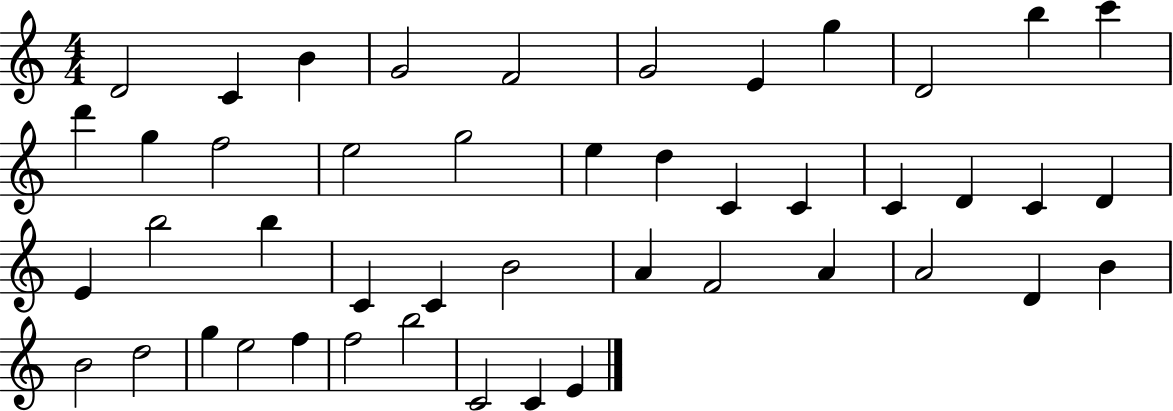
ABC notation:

X:1
T:
M:4/4
L:1/8
K:C
D4 C2 B2 | G4 F4 | G4 E2 g2 | D4 b2 c'2 |
d'2 g2 f4 | e4 g4 | e2 d2 C2 C2 | C2 D2 C2 D2 |
E2 b4 b2 | C2 C2 B4 | A2 F4 A2 | A4 D2 B2 |
B4 d4 | g2 e4 f2 | f4 b4 | C4 C2 E2 |]